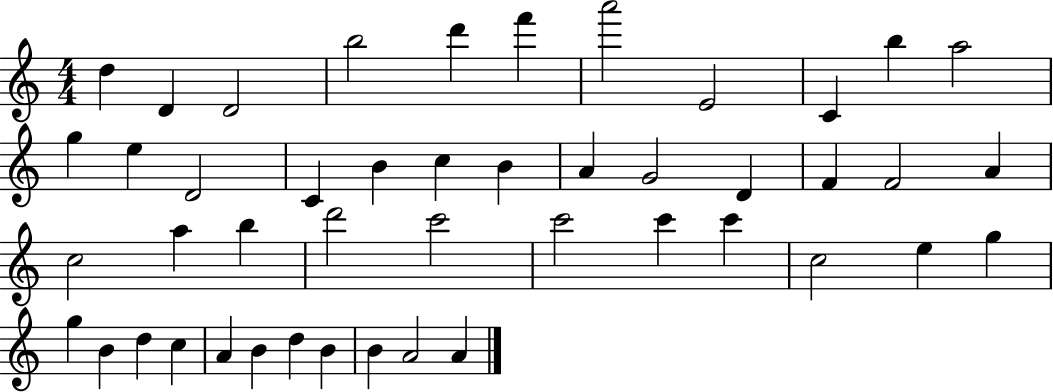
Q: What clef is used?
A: treble